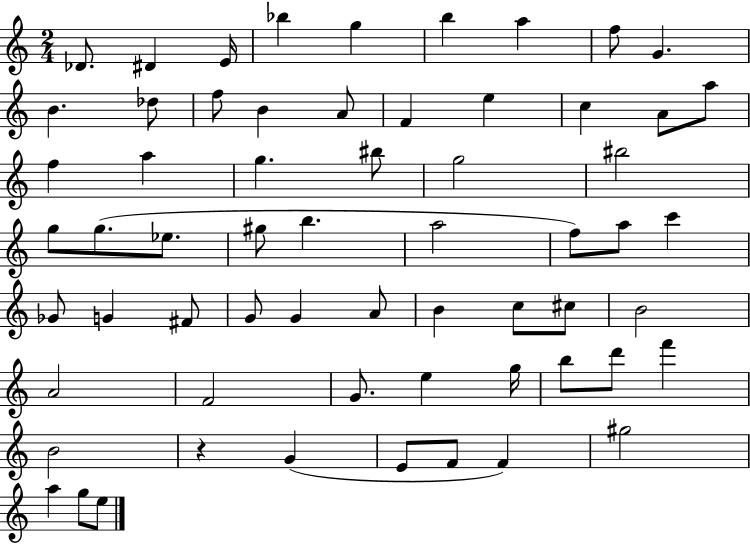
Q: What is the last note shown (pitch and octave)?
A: E5